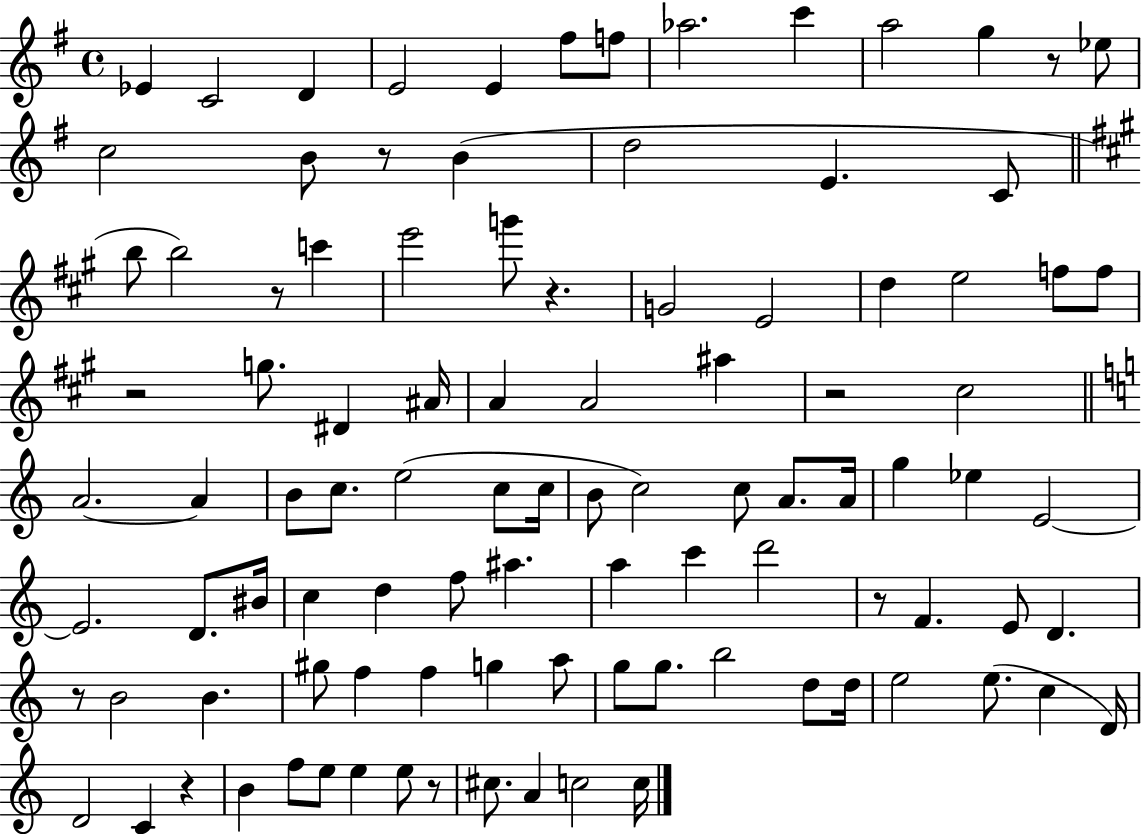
Eb4/q C4/h D4/q E4/h E4/q F#5/e F5/e Ab5/h. C6/q A5/h G5/q R/e Eb5/e C5/h B4/e R/e B4/q D5/h E4/q. C4/e B5/e B5/h R/e C6/q E6/h G6/e R/q. G4/h E4/h D5/q E5/h F5/e F5/e R/h G5/e. D#4/q A#4/s A4/q A4/h A#5/q R/h C#5/h A4/h. A4/q B4/e C5/e. E5/h C5/e C5/s B4/e C5/h C5/e A4/e. A4/s G5/q Eb5/q E4/h E4/h. D4/e. B#4/s C5/q D5/q F5/e A#5/q. A5/q C6/q D6/h R/e F4/q. E4/e D4/q. R/e B4/h B4/q. G#5/e F5/q F5/q G5/q A5/e G5/e G5/e. B5/h D5/e D5/s E5/h E5/e. C5/q D4/s D4/h C4/q R/q B4/q F5/e E5/e E5/q E5/e R/e C#5/e. A4/q C5/h C5/s